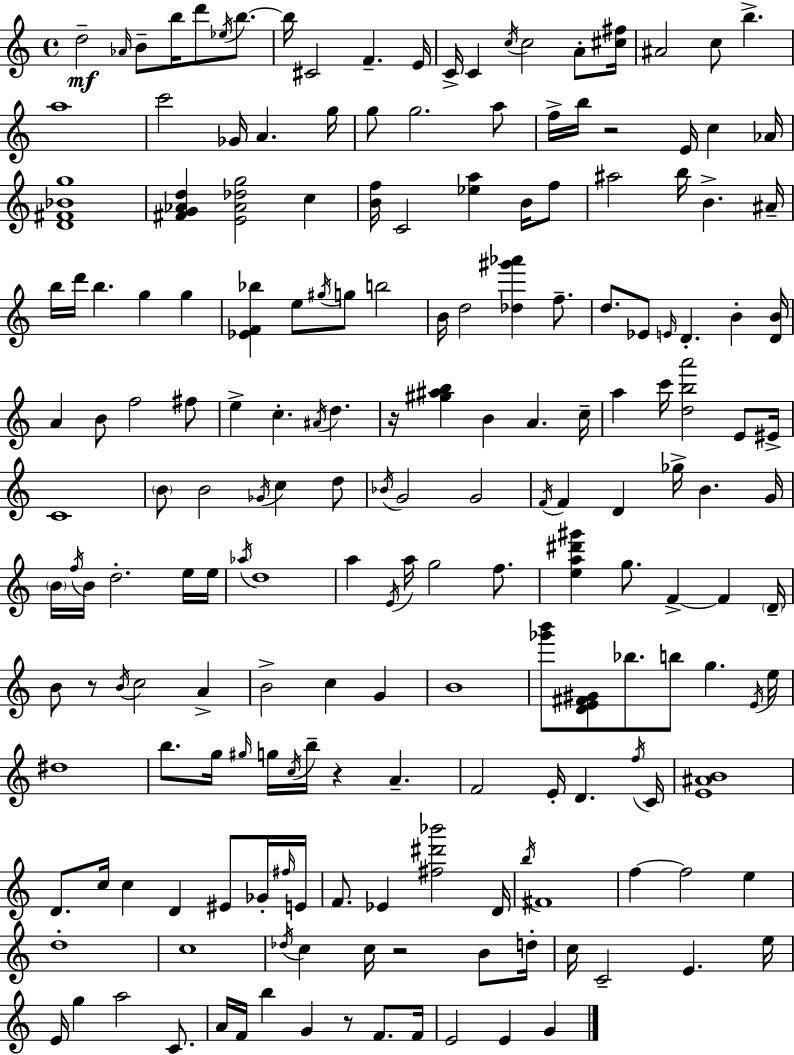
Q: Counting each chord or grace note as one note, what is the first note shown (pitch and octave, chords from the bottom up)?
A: D5